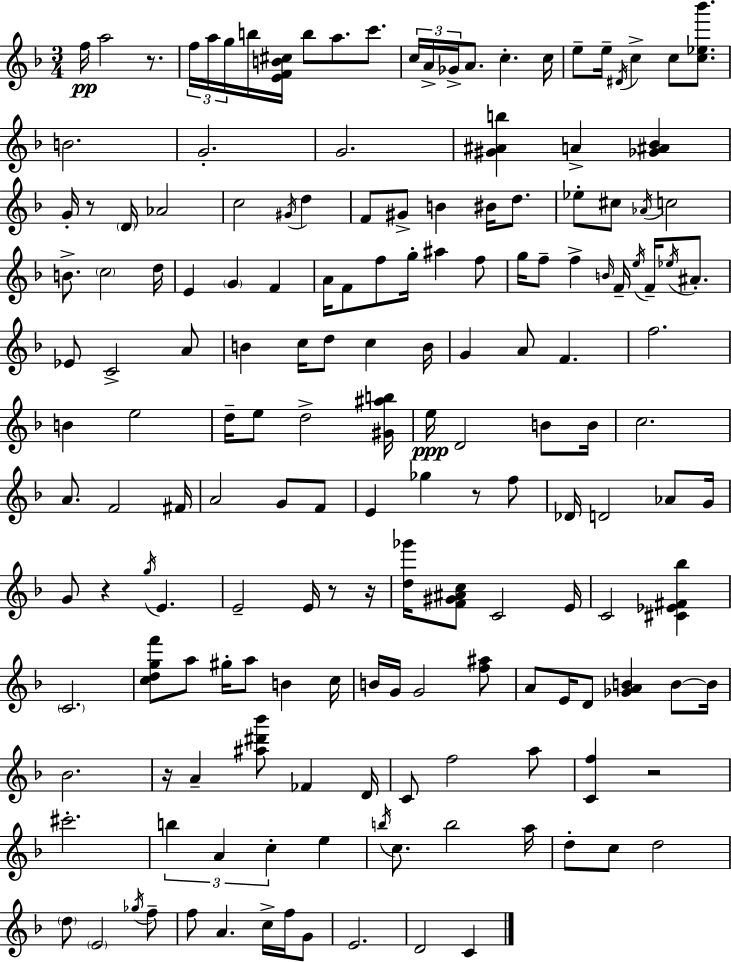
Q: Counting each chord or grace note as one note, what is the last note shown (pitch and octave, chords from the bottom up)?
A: C4